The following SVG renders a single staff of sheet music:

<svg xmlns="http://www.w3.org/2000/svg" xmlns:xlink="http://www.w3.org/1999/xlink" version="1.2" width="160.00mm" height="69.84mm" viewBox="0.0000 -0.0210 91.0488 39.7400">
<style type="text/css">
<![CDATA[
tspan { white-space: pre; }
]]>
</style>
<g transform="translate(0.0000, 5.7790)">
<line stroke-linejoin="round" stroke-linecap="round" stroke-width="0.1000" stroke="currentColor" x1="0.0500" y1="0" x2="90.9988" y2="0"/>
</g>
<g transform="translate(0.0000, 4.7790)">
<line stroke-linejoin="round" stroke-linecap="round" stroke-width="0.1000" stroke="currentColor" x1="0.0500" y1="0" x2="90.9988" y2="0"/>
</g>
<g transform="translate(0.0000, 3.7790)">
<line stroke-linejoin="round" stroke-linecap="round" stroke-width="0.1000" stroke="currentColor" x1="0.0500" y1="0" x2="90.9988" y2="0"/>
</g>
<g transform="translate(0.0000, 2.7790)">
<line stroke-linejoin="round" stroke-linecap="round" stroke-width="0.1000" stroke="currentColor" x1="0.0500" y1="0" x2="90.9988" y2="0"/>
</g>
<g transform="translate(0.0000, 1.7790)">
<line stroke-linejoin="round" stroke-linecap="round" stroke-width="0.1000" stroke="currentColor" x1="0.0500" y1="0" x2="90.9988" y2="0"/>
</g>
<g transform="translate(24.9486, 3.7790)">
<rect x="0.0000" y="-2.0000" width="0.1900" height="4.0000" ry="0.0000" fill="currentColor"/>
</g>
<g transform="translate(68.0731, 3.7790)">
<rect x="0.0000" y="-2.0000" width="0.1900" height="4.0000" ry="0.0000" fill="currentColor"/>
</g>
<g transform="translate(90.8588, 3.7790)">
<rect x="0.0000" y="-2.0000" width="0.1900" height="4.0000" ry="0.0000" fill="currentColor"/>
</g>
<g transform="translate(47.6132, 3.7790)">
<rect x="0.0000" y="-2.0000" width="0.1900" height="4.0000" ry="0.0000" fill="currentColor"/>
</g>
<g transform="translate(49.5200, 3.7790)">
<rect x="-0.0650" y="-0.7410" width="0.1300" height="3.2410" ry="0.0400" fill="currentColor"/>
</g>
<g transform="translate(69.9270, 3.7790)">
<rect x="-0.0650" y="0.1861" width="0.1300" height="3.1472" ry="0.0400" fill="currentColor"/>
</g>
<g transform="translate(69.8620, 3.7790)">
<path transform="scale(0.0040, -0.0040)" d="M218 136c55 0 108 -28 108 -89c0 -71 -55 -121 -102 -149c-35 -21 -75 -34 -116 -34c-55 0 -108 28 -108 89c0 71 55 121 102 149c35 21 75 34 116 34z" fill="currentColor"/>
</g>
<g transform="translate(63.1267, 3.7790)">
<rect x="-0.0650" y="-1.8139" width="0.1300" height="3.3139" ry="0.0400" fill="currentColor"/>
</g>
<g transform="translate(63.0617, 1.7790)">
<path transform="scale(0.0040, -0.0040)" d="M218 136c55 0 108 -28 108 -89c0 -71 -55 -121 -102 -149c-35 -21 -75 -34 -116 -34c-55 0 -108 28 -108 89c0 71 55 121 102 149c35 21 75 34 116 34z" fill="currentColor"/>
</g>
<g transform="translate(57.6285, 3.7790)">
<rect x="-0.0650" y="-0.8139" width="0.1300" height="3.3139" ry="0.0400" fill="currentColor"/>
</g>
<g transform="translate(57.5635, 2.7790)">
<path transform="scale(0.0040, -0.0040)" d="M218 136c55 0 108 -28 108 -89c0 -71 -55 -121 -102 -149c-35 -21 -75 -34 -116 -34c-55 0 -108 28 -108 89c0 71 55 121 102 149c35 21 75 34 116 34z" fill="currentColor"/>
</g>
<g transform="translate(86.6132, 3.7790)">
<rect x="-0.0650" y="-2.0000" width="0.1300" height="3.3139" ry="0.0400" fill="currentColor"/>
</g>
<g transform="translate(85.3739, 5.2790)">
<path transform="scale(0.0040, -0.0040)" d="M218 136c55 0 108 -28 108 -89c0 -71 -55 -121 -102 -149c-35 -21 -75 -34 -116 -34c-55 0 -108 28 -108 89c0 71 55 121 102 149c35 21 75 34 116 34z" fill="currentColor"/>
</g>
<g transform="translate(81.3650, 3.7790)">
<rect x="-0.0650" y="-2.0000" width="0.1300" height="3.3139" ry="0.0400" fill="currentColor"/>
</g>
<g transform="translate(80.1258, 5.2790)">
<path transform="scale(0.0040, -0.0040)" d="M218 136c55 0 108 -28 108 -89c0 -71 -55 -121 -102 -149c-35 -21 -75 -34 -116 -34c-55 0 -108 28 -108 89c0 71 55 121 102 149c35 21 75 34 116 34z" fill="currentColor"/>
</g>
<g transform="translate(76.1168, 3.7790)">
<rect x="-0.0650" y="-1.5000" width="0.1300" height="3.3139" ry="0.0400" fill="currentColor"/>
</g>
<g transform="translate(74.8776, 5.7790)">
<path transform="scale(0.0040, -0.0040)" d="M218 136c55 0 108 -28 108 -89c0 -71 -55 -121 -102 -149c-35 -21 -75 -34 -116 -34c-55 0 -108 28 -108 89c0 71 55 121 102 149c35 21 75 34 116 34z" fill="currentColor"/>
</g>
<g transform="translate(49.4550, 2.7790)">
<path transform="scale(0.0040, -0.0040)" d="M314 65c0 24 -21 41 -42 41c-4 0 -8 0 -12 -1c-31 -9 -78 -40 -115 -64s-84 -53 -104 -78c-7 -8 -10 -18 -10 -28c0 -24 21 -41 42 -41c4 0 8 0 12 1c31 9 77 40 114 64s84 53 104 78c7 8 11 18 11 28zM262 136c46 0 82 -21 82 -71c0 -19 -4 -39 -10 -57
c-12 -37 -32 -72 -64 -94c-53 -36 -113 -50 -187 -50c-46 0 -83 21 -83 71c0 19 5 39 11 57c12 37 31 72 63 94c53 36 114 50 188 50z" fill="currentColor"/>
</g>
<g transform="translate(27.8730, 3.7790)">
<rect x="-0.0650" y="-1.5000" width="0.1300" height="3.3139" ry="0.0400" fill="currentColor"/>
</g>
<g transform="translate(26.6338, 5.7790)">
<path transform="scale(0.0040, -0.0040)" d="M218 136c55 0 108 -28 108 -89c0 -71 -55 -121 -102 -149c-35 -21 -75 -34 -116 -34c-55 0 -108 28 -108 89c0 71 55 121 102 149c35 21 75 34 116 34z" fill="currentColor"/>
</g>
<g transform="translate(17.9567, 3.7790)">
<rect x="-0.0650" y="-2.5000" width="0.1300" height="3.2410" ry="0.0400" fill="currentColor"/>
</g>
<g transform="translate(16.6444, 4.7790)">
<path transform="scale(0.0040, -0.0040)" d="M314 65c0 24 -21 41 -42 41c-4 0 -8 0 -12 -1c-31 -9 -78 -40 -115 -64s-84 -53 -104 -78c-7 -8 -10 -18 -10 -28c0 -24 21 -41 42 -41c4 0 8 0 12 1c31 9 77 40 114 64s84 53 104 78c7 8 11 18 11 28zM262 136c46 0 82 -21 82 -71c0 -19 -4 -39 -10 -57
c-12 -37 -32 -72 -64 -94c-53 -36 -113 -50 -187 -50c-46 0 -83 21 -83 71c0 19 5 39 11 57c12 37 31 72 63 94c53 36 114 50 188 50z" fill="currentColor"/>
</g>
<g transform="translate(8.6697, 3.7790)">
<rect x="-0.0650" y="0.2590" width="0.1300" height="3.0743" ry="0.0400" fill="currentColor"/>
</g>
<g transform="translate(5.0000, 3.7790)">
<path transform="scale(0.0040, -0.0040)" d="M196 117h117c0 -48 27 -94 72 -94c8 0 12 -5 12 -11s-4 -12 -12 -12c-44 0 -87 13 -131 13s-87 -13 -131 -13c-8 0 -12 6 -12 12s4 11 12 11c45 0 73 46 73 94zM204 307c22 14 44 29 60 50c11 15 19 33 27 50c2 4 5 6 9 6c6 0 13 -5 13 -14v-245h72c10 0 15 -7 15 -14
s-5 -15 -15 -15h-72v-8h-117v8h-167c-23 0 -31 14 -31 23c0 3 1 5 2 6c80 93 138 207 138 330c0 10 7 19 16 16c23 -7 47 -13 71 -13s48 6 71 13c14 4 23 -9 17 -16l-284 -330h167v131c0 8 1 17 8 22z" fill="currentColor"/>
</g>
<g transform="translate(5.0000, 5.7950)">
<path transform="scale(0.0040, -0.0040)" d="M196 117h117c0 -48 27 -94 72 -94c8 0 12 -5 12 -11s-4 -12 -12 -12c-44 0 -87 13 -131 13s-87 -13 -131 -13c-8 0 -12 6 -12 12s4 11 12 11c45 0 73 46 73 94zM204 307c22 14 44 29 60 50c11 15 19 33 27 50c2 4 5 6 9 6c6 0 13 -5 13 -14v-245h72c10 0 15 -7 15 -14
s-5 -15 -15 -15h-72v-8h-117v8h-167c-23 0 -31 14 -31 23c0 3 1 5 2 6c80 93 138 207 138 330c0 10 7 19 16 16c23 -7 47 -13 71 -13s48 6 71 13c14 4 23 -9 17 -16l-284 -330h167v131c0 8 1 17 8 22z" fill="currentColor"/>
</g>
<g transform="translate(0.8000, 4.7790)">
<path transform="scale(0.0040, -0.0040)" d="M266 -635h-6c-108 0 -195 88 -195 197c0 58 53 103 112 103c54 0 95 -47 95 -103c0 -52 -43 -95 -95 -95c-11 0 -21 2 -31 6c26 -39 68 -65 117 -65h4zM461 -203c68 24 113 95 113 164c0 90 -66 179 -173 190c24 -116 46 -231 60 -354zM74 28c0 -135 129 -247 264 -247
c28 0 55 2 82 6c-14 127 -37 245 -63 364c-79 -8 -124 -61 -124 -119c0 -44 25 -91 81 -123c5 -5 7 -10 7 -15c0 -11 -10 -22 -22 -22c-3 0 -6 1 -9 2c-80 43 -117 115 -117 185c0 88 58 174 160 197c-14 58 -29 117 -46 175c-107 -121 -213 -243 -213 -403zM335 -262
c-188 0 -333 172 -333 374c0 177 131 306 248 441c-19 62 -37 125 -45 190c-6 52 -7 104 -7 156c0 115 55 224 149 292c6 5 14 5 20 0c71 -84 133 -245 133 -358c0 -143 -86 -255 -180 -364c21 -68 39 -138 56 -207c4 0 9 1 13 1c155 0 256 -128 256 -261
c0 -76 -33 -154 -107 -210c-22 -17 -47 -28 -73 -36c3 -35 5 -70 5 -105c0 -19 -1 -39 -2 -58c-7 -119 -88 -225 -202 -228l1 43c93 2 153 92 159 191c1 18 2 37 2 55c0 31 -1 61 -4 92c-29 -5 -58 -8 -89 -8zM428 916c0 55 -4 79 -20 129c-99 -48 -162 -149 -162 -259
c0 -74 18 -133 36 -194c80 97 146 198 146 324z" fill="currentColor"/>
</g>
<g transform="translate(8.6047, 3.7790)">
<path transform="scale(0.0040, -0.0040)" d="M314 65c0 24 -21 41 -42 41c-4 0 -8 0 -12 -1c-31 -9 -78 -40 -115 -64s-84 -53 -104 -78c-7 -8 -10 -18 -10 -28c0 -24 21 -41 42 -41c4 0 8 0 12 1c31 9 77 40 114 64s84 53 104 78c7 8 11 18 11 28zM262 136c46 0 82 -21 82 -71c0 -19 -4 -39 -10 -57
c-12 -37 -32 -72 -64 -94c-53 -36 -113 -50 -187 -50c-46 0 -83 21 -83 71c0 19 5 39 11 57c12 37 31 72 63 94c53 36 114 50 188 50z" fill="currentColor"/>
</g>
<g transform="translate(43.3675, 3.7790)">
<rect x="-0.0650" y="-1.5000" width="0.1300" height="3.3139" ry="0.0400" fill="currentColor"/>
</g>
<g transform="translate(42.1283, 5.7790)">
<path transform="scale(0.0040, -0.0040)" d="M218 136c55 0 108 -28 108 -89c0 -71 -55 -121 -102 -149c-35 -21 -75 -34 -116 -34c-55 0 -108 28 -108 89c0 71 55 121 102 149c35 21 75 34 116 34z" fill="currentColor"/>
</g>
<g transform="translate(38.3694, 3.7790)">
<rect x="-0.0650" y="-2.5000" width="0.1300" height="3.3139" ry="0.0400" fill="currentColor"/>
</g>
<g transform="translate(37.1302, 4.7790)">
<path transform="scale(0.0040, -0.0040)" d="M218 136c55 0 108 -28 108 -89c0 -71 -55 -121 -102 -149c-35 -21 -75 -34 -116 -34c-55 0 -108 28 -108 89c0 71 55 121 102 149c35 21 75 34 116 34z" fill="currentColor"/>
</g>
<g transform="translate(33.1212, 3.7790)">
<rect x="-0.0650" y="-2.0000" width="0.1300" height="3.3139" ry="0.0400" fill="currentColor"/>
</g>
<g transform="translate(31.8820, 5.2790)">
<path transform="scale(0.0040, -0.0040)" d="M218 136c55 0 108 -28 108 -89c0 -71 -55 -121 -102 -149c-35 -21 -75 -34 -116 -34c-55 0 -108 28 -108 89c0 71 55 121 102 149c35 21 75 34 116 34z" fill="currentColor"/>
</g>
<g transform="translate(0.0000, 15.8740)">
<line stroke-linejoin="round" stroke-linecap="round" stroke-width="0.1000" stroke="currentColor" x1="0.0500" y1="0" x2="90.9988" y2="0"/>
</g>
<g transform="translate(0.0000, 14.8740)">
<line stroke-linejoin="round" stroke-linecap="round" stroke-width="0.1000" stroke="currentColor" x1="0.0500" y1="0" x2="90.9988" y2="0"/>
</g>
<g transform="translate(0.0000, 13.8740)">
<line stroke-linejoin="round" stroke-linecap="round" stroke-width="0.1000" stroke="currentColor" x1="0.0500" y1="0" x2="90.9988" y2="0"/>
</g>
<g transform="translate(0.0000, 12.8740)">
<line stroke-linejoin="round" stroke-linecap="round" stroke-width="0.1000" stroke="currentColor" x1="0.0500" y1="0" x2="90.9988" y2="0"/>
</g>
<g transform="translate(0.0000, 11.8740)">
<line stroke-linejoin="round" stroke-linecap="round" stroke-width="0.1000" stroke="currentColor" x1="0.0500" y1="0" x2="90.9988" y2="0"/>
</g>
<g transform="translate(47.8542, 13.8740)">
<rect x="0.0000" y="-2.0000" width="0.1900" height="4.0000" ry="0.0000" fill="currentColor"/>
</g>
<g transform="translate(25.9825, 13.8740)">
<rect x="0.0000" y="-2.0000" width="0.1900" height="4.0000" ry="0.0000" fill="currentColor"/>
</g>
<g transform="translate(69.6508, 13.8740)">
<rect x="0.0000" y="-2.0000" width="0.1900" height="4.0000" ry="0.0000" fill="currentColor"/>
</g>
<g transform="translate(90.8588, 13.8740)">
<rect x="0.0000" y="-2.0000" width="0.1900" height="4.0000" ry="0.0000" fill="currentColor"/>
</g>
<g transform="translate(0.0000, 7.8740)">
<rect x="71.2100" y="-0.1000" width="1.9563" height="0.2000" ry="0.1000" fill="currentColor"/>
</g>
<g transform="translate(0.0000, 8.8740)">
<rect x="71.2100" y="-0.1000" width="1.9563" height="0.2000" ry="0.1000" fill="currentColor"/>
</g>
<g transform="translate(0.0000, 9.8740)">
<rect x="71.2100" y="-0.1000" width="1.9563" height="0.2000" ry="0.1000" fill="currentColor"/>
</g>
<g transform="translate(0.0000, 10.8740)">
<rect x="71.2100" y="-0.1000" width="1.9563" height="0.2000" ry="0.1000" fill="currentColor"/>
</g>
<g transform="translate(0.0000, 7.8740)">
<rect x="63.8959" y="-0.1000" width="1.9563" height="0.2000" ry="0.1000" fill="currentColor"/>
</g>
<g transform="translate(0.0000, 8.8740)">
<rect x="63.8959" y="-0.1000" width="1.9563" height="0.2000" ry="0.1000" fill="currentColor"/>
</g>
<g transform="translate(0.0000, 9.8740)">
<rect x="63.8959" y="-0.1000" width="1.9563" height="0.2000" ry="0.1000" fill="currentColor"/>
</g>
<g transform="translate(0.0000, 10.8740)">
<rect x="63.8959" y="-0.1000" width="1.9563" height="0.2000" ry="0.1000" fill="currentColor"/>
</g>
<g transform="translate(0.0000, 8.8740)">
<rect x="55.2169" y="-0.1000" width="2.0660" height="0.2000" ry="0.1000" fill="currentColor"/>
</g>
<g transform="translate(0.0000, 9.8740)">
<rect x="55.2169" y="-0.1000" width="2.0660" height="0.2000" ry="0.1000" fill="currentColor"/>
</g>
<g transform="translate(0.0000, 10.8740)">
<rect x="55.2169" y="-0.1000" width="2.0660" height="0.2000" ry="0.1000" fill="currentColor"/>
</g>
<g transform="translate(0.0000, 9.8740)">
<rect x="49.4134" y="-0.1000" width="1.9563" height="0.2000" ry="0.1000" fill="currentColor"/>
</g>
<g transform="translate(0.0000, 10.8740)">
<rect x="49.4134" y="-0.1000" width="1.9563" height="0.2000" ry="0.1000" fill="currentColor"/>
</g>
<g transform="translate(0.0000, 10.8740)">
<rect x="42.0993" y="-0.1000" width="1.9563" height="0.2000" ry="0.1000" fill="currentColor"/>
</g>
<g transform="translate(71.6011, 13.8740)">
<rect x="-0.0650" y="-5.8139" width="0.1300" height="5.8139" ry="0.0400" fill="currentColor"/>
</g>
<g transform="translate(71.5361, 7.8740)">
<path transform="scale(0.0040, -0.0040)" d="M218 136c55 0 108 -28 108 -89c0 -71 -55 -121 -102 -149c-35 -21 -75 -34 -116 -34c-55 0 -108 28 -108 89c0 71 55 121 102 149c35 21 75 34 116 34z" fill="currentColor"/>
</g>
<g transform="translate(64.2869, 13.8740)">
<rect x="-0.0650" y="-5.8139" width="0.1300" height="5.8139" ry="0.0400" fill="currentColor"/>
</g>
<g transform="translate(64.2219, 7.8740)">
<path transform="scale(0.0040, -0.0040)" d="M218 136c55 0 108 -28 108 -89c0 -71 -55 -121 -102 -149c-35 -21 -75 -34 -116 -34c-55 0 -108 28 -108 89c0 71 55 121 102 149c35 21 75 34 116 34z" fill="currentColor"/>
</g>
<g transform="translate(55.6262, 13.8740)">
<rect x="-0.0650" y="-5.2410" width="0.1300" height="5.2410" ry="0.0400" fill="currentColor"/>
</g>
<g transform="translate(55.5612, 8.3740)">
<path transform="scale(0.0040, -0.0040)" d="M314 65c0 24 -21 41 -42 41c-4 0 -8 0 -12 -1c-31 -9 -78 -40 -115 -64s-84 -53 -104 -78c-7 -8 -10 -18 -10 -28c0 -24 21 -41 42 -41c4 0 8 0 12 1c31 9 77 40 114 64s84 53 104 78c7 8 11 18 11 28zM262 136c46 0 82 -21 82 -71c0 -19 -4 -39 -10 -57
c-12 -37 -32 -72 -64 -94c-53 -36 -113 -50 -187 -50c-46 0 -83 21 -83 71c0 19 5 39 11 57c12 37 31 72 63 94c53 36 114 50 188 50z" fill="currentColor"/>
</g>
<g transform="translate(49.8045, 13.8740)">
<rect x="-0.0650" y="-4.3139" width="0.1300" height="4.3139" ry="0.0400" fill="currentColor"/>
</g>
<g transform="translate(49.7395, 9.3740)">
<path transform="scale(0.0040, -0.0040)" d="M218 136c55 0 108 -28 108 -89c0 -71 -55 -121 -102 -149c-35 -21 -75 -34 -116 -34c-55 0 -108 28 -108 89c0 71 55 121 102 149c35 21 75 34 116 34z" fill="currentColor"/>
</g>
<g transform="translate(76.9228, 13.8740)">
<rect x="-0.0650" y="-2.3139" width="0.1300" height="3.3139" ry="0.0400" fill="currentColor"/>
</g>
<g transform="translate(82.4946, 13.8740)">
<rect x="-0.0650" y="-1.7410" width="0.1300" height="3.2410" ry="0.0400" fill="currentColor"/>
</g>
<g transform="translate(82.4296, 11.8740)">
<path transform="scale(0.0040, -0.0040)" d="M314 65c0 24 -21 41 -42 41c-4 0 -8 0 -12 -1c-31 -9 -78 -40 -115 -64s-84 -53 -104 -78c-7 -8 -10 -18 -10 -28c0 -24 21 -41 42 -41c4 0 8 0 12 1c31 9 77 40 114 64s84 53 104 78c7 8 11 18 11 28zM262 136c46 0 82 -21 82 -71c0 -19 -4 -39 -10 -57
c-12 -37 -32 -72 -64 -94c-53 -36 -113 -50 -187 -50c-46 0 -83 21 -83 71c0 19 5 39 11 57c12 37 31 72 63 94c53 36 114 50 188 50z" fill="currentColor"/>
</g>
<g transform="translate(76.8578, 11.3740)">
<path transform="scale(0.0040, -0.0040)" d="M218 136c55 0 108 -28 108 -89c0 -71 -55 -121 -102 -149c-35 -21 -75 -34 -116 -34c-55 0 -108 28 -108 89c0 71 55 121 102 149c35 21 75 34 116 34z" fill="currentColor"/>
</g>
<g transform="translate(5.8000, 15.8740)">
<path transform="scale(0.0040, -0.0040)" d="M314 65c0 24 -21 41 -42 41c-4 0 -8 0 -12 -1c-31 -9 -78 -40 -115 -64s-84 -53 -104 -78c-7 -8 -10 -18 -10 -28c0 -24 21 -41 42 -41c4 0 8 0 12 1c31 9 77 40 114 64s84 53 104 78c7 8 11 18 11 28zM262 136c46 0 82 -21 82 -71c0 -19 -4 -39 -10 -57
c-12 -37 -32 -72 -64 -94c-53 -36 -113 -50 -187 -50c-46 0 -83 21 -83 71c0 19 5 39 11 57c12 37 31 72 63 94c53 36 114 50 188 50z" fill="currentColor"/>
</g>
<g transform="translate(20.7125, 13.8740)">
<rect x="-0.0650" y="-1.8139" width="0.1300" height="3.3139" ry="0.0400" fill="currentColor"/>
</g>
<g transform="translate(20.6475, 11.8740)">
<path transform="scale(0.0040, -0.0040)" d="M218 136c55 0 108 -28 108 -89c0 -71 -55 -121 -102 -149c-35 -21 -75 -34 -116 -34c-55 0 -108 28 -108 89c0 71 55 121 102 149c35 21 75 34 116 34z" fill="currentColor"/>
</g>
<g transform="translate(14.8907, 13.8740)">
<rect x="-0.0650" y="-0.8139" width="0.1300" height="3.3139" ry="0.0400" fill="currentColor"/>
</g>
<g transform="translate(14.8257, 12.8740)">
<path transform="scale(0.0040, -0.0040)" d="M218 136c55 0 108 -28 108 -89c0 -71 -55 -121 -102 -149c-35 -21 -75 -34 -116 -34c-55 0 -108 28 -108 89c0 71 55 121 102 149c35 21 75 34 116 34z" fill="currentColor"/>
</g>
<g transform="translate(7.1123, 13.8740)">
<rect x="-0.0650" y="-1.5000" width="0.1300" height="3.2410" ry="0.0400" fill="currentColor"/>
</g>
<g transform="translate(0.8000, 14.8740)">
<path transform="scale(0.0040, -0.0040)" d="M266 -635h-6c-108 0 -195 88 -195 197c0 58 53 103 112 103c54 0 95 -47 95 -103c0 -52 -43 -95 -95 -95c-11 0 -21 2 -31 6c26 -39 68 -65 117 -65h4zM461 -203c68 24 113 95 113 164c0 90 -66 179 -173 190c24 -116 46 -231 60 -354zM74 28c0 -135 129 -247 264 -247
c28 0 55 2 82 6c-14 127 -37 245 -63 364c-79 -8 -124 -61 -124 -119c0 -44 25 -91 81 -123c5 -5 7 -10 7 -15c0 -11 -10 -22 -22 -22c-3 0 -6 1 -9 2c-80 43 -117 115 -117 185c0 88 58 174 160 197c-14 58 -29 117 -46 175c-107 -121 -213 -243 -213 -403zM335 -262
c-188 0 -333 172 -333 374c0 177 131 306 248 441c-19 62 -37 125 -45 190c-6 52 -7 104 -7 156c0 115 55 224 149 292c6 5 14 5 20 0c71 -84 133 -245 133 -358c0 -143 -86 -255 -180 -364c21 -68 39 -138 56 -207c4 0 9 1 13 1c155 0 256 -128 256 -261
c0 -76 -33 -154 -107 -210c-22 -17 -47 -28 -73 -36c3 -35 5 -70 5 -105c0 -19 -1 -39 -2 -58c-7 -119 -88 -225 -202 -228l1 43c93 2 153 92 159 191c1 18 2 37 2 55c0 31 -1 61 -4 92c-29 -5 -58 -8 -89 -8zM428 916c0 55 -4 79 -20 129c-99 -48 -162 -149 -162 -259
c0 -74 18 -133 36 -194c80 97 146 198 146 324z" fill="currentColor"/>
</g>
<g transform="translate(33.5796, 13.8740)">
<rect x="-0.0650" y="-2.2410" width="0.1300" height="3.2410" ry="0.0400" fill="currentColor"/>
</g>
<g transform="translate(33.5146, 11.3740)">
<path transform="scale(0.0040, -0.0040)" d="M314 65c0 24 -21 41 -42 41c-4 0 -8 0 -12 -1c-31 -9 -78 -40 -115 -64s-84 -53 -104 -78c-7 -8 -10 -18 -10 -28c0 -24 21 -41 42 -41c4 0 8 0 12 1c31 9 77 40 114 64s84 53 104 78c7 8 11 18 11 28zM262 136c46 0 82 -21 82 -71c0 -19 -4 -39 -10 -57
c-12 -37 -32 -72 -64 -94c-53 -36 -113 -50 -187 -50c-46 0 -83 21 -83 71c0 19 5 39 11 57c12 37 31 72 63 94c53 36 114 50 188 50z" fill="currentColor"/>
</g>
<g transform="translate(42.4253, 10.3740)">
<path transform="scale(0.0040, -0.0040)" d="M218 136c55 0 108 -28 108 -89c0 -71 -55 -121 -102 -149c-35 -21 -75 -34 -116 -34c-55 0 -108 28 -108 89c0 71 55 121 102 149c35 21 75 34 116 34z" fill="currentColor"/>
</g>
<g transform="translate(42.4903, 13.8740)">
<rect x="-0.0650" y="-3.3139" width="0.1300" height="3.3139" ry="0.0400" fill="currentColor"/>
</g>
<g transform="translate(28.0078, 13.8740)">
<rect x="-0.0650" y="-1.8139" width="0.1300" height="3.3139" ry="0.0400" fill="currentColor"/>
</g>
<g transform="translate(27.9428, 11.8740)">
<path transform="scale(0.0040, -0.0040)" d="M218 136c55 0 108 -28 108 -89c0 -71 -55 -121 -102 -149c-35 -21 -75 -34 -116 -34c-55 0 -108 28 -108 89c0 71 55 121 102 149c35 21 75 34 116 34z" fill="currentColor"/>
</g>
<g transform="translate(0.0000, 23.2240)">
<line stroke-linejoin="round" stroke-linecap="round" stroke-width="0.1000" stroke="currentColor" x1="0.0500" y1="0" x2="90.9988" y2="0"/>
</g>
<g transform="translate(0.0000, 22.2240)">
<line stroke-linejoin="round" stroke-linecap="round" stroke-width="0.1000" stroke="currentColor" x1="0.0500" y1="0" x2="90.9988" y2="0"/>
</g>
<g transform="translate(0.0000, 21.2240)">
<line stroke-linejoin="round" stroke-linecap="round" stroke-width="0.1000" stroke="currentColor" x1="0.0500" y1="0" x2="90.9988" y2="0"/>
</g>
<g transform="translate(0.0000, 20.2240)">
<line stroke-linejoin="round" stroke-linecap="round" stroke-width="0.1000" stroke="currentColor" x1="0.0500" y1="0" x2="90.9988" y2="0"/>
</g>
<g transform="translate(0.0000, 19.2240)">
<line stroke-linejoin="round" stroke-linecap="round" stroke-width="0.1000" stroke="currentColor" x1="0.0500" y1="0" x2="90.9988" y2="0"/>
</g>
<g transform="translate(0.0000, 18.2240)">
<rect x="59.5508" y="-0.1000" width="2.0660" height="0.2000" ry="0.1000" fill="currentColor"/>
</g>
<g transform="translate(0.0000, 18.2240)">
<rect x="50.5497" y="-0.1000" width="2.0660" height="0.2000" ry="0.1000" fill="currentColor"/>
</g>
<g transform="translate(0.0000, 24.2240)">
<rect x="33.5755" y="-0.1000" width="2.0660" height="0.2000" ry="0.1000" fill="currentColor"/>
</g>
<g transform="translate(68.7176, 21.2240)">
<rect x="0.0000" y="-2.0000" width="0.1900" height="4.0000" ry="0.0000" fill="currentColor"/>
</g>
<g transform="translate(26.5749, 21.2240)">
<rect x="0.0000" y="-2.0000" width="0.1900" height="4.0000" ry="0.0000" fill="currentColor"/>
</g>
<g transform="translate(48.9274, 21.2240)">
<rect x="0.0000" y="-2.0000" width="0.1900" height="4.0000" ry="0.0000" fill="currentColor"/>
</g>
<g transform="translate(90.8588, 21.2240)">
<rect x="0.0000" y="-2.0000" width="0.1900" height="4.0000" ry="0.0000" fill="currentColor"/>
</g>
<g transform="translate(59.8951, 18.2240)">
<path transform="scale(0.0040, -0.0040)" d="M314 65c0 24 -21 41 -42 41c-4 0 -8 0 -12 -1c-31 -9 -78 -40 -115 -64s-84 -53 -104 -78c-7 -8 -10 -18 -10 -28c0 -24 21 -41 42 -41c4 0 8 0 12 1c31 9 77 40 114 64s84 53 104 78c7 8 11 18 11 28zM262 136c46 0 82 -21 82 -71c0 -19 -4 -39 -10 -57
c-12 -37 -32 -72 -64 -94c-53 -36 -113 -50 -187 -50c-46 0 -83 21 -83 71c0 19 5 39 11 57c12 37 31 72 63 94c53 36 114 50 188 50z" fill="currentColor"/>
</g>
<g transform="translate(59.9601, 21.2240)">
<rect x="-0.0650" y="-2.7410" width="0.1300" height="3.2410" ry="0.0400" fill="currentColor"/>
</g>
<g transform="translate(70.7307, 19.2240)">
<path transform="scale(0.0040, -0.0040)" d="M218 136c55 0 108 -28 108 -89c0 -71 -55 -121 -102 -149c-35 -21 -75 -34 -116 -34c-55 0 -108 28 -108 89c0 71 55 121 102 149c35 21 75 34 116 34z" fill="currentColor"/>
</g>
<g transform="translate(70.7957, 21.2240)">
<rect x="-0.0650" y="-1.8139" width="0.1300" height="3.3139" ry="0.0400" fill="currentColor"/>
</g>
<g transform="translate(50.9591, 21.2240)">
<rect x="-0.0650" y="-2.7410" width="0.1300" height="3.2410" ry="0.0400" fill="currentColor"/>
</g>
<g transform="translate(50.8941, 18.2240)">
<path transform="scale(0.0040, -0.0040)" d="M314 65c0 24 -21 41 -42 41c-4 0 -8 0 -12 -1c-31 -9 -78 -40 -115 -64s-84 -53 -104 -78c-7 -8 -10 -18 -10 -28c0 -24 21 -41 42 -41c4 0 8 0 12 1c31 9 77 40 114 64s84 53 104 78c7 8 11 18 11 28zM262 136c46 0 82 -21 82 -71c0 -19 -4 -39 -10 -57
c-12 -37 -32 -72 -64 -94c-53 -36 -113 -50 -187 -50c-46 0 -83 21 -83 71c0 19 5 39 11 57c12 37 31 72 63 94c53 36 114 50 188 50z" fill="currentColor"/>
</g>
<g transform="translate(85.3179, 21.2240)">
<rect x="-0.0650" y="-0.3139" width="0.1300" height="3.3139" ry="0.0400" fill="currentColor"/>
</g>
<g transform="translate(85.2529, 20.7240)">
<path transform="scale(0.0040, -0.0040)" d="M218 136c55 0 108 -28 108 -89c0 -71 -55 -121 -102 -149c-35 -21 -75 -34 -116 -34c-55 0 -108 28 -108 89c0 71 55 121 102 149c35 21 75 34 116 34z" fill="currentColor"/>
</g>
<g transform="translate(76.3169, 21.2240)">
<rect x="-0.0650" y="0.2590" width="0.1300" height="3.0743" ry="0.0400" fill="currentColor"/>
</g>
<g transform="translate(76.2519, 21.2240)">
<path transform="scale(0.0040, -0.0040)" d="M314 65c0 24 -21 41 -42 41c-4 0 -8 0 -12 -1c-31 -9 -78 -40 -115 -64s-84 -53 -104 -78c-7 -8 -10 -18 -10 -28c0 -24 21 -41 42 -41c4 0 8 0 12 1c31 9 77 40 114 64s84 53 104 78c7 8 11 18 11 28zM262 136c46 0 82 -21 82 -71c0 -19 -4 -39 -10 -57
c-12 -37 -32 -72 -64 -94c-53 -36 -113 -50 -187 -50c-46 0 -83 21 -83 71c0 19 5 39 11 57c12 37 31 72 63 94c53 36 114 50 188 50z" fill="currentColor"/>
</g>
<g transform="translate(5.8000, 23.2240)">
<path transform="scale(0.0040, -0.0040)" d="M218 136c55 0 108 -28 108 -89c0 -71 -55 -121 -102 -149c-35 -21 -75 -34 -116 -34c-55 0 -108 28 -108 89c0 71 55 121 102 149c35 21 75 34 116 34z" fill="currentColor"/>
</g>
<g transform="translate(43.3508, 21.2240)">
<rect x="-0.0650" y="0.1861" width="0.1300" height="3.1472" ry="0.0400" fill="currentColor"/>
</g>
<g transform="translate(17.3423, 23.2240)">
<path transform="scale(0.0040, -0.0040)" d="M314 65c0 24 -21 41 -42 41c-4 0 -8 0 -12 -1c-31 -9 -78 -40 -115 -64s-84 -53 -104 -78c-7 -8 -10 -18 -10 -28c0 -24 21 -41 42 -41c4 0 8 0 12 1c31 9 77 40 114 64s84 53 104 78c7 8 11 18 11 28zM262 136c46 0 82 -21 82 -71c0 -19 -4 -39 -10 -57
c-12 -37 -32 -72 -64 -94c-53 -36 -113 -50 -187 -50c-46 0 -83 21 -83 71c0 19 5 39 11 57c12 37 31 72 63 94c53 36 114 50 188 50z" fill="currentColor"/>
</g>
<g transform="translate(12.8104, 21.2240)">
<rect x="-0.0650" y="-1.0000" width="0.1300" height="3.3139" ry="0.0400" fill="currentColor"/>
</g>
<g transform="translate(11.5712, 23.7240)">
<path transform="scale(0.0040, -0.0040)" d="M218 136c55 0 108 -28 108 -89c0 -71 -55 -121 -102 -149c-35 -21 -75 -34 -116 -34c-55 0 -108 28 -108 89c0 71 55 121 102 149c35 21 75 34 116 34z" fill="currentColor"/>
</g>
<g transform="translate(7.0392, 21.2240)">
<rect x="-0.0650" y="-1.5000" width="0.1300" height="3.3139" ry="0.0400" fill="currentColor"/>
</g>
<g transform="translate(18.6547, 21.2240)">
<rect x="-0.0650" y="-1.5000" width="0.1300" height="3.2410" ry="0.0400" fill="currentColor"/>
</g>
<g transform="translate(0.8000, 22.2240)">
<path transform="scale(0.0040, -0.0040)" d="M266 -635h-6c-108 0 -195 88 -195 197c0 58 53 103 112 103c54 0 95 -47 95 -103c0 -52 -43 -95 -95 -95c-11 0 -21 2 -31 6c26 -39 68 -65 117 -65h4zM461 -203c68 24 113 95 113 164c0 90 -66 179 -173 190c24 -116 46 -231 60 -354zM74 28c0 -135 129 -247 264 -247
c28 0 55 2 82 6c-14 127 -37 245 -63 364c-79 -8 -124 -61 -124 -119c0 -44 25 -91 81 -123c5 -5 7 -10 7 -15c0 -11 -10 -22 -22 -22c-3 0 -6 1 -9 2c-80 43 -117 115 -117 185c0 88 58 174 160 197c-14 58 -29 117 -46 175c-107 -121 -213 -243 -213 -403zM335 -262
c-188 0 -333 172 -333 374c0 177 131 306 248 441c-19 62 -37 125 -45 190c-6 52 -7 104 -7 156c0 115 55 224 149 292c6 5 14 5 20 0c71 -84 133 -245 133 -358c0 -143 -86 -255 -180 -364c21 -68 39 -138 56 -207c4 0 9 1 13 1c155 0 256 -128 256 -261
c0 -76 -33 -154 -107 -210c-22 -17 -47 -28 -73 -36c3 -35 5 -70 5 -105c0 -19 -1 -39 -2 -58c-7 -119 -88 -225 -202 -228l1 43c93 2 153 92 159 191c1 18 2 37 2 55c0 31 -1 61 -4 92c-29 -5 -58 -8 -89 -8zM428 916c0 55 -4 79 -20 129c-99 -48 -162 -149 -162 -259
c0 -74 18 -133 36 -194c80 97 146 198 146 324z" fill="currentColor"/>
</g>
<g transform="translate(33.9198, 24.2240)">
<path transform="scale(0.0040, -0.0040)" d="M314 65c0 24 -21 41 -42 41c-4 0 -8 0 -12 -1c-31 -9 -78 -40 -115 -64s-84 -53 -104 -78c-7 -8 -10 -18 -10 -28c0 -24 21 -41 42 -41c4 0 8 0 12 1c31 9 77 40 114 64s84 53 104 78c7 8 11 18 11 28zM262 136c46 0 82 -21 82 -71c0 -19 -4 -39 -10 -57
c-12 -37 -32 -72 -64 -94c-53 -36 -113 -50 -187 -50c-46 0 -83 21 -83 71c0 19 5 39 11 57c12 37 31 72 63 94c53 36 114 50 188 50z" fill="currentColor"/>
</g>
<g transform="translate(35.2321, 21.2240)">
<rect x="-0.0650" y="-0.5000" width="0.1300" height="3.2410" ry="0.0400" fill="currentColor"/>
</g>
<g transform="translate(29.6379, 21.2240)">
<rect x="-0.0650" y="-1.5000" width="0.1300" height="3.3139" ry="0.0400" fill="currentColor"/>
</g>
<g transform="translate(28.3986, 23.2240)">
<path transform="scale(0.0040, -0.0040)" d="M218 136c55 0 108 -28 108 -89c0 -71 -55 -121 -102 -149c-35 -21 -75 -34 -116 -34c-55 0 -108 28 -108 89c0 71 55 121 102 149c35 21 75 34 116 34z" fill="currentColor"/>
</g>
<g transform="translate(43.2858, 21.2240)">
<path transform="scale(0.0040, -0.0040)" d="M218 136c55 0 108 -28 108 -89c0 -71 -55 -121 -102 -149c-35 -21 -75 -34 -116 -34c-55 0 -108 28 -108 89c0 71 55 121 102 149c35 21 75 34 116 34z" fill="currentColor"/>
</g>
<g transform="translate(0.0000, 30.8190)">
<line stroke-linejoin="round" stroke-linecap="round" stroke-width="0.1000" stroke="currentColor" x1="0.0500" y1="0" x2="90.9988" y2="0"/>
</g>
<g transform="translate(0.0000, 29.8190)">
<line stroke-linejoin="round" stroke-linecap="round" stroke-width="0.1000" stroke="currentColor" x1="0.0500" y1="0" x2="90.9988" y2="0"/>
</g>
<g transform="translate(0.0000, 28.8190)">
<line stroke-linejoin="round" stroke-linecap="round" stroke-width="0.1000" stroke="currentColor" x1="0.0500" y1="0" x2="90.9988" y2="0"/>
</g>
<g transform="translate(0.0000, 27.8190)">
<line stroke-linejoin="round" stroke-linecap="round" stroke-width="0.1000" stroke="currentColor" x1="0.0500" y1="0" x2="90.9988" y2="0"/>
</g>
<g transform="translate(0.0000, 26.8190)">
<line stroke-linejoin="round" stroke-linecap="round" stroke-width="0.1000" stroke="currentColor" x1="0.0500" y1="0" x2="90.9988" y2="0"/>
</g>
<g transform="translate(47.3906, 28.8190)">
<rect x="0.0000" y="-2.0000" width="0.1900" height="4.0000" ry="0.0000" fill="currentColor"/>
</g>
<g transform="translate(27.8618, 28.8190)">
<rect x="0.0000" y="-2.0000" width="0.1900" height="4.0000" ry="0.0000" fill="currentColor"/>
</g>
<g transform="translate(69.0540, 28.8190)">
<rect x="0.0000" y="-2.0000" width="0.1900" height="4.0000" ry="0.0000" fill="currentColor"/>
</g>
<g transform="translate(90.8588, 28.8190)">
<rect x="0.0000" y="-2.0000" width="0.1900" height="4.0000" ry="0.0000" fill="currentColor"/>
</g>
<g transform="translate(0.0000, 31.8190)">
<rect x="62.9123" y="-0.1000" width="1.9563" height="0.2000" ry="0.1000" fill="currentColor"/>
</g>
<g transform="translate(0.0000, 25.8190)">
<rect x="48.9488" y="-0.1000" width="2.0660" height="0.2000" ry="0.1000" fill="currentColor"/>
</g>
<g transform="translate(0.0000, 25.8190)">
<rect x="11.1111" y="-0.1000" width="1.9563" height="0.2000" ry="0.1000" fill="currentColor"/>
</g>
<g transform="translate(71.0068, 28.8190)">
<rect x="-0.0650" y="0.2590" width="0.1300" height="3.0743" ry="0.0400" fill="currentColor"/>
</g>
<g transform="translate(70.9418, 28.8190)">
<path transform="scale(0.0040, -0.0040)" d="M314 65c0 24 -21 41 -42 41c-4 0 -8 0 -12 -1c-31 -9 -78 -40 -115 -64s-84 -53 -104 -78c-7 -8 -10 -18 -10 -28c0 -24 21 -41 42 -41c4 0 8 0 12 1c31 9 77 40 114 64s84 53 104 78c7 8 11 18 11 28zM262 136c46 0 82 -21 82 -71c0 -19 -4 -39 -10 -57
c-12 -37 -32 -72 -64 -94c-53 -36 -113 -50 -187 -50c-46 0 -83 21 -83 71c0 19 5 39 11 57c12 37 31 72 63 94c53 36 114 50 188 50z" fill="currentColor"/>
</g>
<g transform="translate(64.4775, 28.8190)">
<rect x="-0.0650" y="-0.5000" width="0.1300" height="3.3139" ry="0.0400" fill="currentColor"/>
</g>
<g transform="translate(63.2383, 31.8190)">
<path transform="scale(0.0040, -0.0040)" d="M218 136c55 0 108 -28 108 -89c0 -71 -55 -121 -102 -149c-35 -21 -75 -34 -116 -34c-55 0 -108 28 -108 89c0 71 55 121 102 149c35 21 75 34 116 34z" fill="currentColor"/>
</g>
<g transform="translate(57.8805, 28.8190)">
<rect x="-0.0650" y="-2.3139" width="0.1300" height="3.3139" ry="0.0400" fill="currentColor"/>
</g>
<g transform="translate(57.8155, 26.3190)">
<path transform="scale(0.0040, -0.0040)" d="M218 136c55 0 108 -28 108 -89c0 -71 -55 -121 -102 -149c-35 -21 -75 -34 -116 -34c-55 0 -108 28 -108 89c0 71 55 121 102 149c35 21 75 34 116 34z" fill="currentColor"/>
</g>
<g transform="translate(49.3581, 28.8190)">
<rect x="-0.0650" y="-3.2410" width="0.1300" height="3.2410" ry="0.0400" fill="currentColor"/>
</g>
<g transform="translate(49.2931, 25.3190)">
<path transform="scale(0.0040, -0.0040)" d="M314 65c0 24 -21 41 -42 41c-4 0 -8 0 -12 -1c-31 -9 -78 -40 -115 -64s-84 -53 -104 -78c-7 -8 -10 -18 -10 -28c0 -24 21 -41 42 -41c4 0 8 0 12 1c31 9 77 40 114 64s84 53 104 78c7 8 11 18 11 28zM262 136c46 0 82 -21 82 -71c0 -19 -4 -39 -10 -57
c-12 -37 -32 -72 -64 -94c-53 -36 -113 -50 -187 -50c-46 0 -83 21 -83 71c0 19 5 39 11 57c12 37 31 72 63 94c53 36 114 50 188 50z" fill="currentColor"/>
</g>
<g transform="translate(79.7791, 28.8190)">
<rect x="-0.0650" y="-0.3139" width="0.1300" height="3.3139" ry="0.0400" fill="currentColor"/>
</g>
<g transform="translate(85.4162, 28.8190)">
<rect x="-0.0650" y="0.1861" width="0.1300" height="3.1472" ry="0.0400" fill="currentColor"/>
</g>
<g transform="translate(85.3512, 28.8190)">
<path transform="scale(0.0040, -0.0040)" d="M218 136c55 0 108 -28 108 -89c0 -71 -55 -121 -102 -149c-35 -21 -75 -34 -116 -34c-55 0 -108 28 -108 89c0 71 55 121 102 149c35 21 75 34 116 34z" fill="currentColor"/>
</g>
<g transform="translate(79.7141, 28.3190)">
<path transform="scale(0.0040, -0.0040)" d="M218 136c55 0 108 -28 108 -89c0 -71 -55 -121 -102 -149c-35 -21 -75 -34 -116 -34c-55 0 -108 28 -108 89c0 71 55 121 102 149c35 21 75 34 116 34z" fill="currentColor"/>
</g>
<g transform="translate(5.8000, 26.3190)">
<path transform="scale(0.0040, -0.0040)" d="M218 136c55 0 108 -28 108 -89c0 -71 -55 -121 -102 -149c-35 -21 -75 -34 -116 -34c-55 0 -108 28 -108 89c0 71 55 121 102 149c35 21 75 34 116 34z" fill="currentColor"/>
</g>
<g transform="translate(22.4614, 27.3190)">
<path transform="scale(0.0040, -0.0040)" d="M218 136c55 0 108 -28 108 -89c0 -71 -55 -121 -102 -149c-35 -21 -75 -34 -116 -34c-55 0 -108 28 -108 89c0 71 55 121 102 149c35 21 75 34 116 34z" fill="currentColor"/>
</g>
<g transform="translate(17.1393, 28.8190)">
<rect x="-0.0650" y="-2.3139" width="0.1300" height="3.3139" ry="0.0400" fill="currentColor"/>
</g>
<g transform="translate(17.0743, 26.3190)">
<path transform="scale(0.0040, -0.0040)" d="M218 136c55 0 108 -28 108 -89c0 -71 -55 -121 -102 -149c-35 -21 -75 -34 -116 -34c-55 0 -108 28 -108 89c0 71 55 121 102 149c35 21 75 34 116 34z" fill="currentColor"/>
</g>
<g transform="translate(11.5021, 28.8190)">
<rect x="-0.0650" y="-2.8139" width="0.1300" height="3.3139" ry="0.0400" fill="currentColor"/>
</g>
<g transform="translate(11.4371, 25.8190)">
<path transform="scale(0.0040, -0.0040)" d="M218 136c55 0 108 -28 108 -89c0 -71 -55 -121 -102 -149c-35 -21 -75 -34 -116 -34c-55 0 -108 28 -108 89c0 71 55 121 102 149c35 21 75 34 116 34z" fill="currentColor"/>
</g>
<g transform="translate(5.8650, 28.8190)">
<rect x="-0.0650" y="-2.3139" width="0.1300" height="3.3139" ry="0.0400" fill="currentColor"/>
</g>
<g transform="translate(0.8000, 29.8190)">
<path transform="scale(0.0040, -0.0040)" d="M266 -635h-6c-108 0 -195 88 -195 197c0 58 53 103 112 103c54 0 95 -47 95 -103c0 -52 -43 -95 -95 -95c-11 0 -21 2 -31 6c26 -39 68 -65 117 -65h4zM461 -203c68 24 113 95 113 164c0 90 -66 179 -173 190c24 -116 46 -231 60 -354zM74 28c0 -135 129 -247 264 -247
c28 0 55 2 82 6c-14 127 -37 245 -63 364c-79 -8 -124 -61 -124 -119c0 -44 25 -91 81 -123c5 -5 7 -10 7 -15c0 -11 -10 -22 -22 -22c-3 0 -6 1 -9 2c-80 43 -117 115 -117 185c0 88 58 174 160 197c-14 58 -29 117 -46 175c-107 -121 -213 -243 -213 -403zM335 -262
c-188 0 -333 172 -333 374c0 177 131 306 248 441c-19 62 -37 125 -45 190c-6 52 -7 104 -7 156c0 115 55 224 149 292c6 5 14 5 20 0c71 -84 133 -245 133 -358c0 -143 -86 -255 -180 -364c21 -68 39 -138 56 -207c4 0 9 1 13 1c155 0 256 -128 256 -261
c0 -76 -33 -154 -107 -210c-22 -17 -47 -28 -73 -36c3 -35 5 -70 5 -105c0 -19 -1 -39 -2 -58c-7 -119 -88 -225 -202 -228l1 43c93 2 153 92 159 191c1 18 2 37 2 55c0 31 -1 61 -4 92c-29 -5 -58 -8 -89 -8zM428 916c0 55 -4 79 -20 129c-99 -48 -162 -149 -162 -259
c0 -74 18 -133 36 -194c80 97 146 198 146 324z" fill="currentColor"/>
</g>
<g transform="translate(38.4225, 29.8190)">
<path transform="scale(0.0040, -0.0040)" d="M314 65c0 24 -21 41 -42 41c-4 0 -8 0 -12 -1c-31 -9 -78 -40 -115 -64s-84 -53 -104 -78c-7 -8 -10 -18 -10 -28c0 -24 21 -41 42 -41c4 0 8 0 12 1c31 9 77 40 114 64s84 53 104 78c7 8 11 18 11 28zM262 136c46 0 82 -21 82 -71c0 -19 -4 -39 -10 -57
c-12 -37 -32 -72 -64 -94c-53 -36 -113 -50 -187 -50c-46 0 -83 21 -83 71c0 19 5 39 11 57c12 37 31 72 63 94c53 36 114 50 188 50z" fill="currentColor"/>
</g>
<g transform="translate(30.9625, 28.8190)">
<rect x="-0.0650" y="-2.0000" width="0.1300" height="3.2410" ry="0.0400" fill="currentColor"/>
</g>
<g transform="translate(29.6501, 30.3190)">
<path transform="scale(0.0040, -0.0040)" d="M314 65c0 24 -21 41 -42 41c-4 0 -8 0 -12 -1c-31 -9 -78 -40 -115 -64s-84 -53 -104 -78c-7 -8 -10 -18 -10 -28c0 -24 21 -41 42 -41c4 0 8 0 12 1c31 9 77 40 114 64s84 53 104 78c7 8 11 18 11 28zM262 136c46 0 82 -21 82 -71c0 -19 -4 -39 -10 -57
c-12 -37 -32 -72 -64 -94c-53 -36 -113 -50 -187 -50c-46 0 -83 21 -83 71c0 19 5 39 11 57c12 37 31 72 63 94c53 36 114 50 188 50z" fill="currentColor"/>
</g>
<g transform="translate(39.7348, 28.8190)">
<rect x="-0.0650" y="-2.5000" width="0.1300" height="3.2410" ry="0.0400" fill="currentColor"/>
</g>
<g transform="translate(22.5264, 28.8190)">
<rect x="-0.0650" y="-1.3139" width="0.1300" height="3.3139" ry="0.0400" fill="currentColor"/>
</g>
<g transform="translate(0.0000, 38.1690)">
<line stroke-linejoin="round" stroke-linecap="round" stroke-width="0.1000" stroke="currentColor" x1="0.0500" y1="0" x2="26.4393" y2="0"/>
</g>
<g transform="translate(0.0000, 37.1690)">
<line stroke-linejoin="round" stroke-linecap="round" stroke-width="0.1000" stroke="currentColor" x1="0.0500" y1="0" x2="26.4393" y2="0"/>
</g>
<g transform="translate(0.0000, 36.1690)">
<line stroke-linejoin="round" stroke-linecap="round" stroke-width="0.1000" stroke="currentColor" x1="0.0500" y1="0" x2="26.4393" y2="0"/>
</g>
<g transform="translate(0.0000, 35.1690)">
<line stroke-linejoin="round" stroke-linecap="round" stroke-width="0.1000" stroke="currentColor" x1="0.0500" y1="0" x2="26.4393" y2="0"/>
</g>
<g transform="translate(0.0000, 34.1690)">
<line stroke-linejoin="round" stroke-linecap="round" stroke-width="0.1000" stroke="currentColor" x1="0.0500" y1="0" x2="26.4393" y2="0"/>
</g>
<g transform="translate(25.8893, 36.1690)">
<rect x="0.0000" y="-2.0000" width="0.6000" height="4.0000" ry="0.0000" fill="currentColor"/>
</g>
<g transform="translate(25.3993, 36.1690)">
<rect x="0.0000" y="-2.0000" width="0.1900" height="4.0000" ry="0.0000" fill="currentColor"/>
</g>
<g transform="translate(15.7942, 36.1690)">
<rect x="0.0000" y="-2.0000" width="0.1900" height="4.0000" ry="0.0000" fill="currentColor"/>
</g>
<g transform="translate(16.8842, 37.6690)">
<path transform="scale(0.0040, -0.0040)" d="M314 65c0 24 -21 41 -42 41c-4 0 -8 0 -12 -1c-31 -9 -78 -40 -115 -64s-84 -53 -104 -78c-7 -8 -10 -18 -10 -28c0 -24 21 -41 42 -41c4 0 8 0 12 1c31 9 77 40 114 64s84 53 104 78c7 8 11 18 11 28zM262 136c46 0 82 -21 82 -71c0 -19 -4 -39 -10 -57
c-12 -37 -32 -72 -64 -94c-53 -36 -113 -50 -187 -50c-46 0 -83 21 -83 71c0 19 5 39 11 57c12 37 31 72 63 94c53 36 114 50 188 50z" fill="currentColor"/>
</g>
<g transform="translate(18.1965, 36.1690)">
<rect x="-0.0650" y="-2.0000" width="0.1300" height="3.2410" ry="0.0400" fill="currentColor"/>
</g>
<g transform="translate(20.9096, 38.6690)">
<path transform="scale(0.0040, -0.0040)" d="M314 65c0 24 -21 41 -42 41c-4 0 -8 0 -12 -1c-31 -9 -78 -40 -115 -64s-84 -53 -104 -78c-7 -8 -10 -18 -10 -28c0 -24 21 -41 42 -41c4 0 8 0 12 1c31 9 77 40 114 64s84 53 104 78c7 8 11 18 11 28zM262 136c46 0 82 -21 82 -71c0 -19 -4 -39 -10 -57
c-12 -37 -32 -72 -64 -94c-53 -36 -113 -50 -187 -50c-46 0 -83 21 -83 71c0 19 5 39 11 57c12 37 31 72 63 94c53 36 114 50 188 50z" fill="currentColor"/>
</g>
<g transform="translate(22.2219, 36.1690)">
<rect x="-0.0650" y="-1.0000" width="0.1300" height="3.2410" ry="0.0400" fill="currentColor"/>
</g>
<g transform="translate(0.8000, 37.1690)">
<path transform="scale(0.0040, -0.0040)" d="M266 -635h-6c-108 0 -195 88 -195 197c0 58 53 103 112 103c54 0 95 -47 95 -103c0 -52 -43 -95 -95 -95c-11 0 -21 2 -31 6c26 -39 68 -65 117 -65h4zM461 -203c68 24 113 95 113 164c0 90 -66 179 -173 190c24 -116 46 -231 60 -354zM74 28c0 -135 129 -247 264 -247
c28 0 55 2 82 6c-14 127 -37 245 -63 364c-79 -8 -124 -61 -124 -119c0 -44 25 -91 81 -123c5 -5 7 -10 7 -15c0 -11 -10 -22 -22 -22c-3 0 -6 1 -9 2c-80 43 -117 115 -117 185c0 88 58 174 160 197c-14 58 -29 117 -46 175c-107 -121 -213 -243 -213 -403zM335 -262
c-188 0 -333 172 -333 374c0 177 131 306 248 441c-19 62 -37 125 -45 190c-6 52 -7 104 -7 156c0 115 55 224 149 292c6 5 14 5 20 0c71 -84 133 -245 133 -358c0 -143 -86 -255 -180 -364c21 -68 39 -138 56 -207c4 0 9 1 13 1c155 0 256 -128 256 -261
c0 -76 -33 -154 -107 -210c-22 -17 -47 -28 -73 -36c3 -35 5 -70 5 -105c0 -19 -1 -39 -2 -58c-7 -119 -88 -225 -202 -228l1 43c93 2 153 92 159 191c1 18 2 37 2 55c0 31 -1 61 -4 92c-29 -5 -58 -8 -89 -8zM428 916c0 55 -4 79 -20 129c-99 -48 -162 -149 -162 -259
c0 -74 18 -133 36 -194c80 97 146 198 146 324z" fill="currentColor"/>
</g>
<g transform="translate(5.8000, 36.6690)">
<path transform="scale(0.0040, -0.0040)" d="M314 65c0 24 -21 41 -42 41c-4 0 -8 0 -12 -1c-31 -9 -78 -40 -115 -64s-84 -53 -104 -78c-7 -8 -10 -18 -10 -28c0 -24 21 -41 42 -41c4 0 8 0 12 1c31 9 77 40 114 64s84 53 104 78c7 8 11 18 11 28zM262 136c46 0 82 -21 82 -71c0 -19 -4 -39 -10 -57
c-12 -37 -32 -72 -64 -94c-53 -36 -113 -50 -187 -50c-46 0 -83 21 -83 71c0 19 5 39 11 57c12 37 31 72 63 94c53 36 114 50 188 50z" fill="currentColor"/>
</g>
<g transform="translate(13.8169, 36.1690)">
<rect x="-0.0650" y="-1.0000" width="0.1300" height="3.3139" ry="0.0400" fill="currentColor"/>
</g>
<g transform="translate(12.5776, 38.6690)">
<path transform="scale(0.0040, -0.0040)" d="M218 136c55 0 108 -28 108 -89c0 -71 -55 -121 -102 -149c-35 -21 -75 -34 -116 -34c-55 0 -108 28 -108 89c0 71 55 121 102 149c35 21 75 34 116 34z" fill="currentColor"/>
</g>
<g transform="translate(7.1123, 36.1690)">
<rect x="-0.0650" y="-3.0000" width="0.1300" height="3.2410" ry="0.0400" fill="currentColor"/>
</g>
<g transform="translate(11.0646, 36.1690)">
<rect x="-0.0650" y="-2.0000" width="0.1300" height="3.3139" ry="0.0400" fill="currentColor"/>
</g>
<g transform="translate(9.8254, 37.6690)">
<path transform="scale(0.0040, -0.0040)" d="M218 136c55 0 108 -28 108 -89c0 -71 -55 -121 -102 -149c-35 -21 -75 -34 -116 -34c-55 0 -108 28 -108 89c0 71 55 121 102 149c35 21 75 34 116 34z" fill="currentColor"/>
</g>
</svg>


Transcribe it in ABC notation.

X:1
T:
M:4/4
L:1/8
K:C
B4 G4 | E2 F2 G2 E2 | d4 d2 f2 | B2 E2 F2 F2 |
E4 d2 f2 | f2 g4 b2 | d'2 f'4 g'2 | g'2 g2 f4 |
E2 D2 E4 | E2 C4 B2 | a4 a4 | f2 B4 c2 |
g2 a2 g2 e2 | F4 G4 | b4 g2 C2 | B4 c2 B2 |
A4 F2 D2 | F4 D4 |]